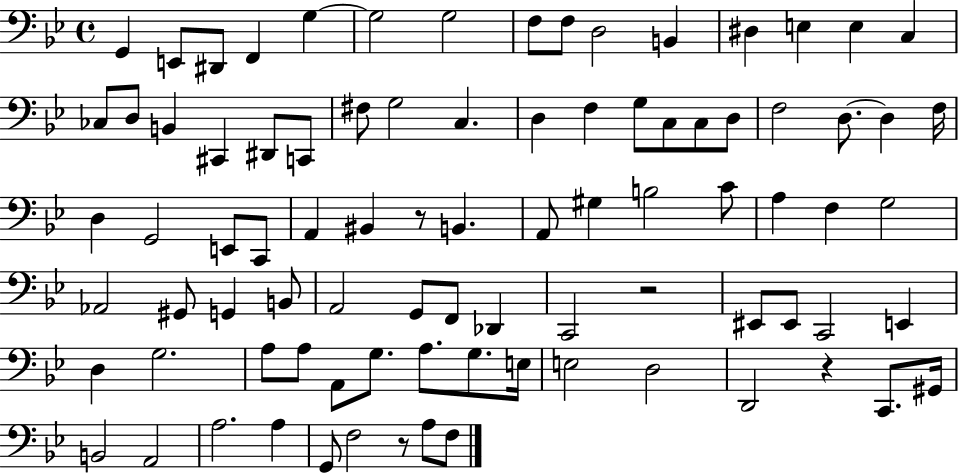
{
  \clef bass
  \time 4/4
  \defaultTimeSignature
  \key bes \major
  g,4 e,8 dis,8 f,4 g4~ | g2 g2 | f8 f8 d2 b,4 | dis4 e4 e4 c4 | \break ces8 d8 b,4 cis,4 dis,8 c,8 | fis8 g2 c4. | d4 f4 g8 c8 c8 d8 | f2 d8.~ d4 f16 | \break d4 g,2 e,8 c,8 | a,4 bis,4 r8 b,4. | a,8 gis4 b2 c'8 | a4 f4 g2 | \break aes,2 gis,8 g,4 b,8 | a,2 g,8 f,8 des,4 | c,2 r2 | eis,8 eis,8 c,2 e,4 | \break d4 g2. | a8 a8 a,8 g8. a8. g8. e16 | e2 d2 | d,2 r4 c,8. gis,16 | \break b,2 a,2 | a2. a4 | g,8 f2 r8 a8 f8 | \bar "|."
}